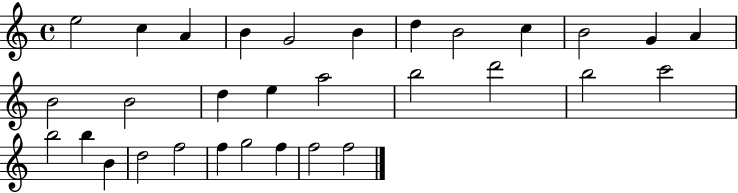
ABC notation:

X:1
T:
M:C
L:1/8
K:C
e4 c2 A2 | B2 G4 B2 | d2 B4 c2 | B4 G2 A2 |
B4 B4 | d2 e2 a4 | b4 d'4 | b4 c'4 |
b4 b2 B2 | d4 f4 | f2 g4 f2 | f4 f4 |]